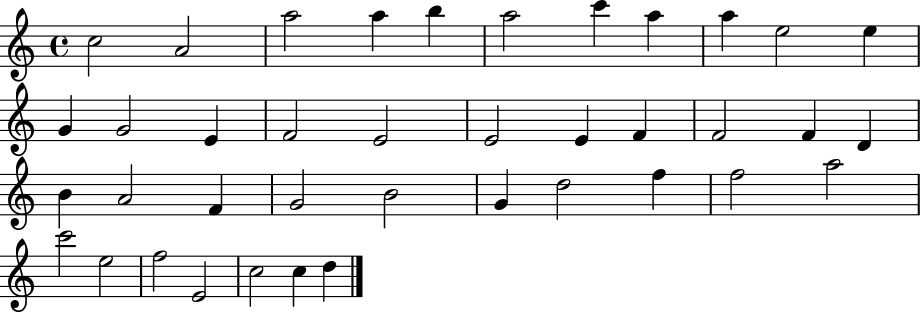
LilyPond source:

{
  \clef treble
  \time 4/4
  \defaultTimeSignature
  \key c \major
  c''2 a'2 | a''2 a''4 b''4 | a''2 c'''4 a''4 | a''4 e''2 e''4 | \break g'4 g'2 e'4 | f'2 e'2 | e'2 e'4 f'4 | f'2 f'4 d'4 | \break b'4 a'2 f'4 | g'2 b'2 | g'4 d''2 f''4 | f''2 a''2 | \break c'''2 e''2 | f''2 e'2 | c''2 c''4 d''4 | \bar "|."
}